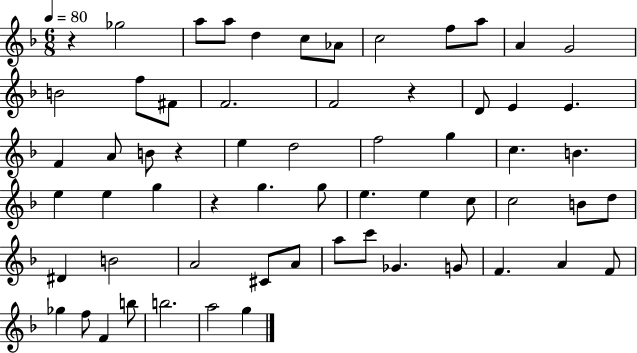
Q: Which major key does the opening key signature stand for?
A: F major